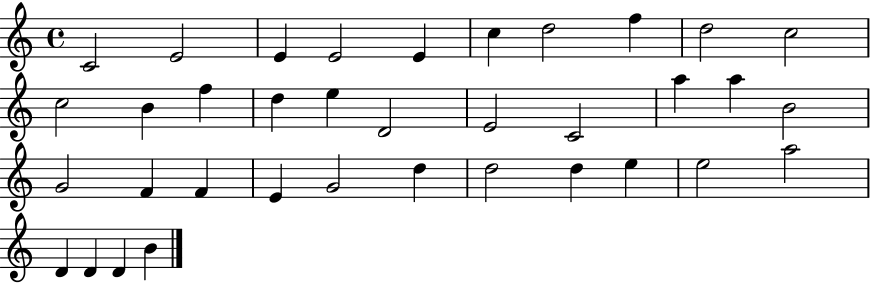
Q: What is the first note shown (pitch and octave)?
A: C4